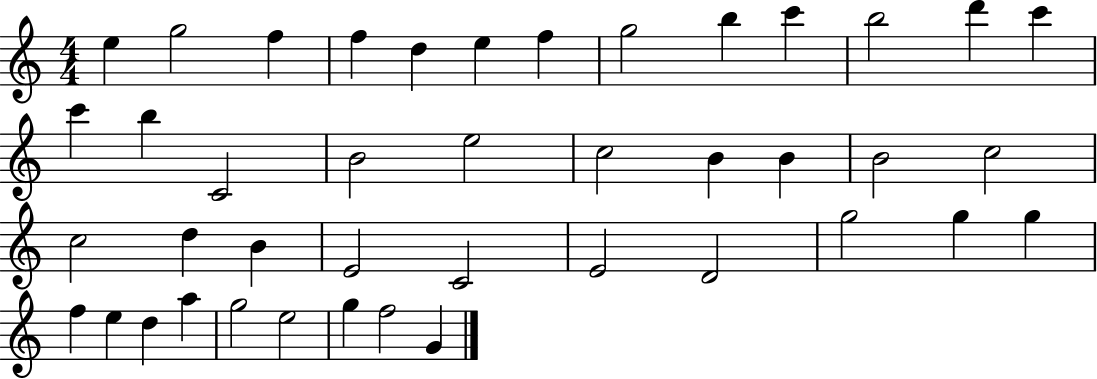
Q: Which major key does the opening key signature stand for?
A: C major